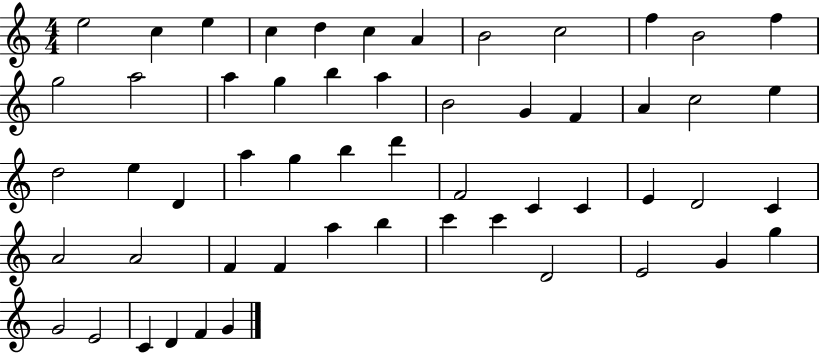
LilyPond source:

{
  \clef treble
  \numericTimeSignature
  \time 4/4
  \key c \major
  e''2 c''4 e''4 | c''4 d''4 c''4 a'4 | b'2 c''2 | f''4 b'2 f''4 | \break g''2 a''2 | a''4 g''4 b''4 a''4 | b'2 g'4 f'4 | a'4 c''2 e''4 | \break d''2 e''4 d'4 | a''4 g''4 b''4 d'''4 | f'2 c'4 c'4 | e'4 d'2 c'4 | \break a'2 a'2 | f'4 f'4 a''4 b''4 | c'''4 c'''4 d'2 | e'2 g'4 g''4 | \break g'2 e'2 | c'4 d'4 f'4 g'4 | \bar "|."
}